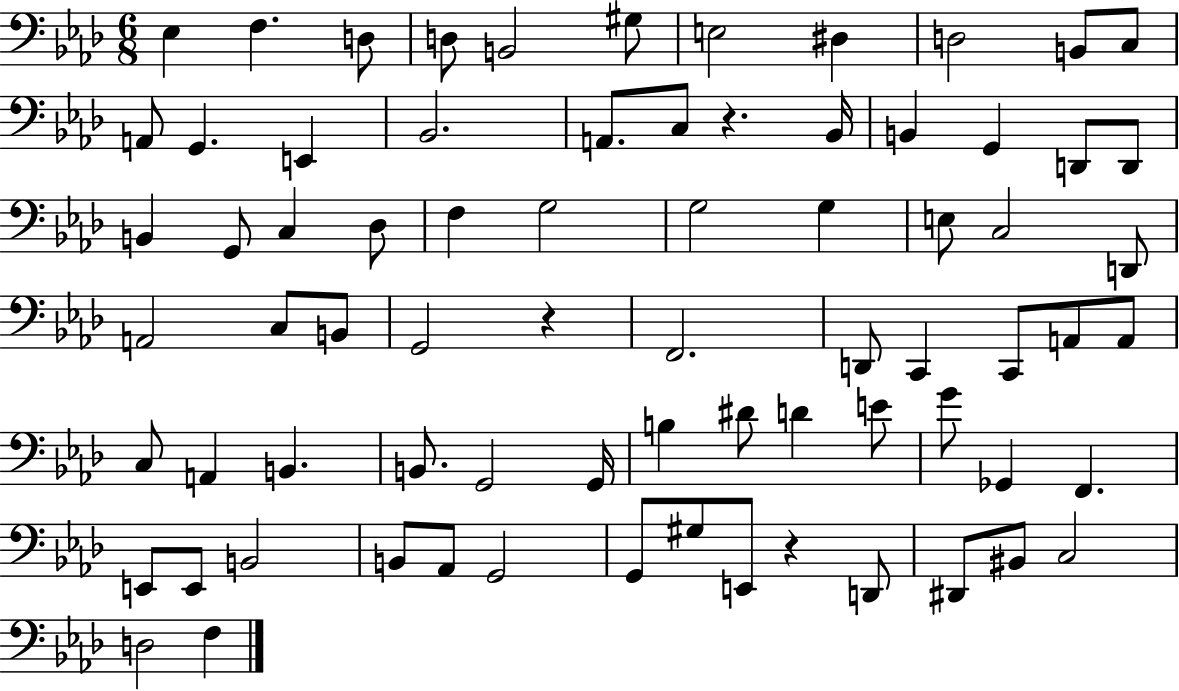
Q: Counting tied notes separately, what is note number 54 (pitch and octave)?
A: G4